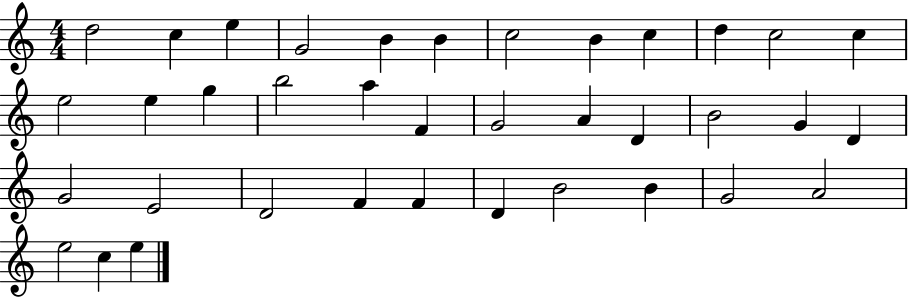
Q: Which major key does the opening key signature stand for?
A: C major